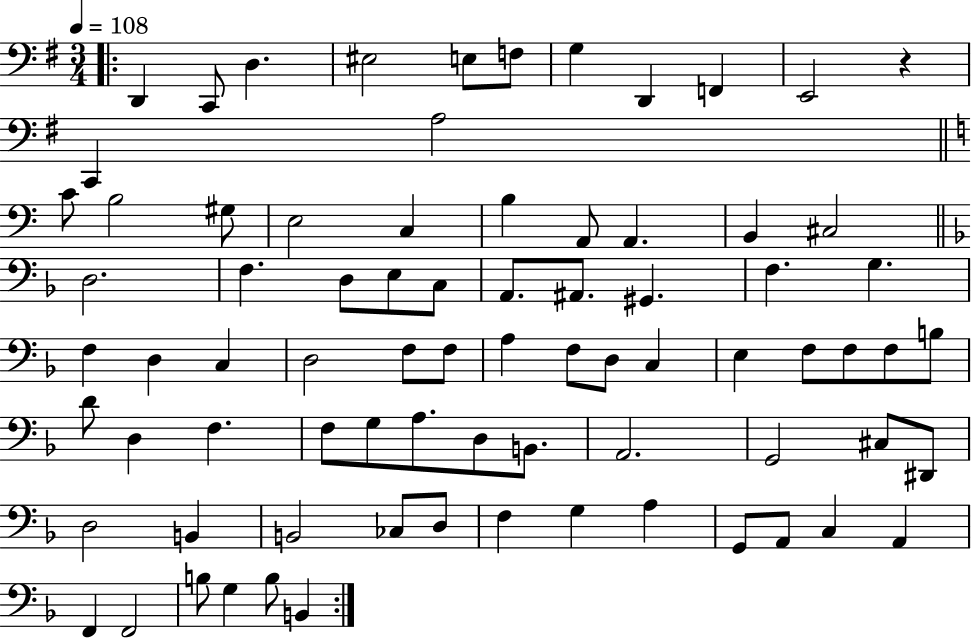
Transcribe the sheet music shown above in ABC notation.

X:1
T:
M:3/4
L:1/8
Q:1/4=108
K:G clef=bass
|: D,,2 C,, D,3 | ^E,4 =E, =F, | G,2 D,,2 =F,,2 | E,,4 z2 |
C,,2 A,4 ||
K:Am clef=bass
C B,4 ^G, | E,4 C,2 | B,2 A,, A,,3 | B,,2 ^C,4 ||
K:Dm clef=bass
D,6 | F,3 D, E, C, | A,,3/2 ^A,,3/2 ^G,,3 | F,3 G,3 |
F,2 D,2 C,2 | D,4 F, F, | A,2 F, D, C,2 | E,2 F, F, F, =B, |
D D,2 F,3 | F, G, A,3/2 D, =B,,3/2 | A,,6 | G,,4 ^C, ^D,, |
D,4 =B,,2 | =B,,4 _C, D, | F,2 G,2 A,2 | G,, A,, C,2 A,,2 |
F,,2 F,,4 | =B, G,2 =B, =B,,2 :|